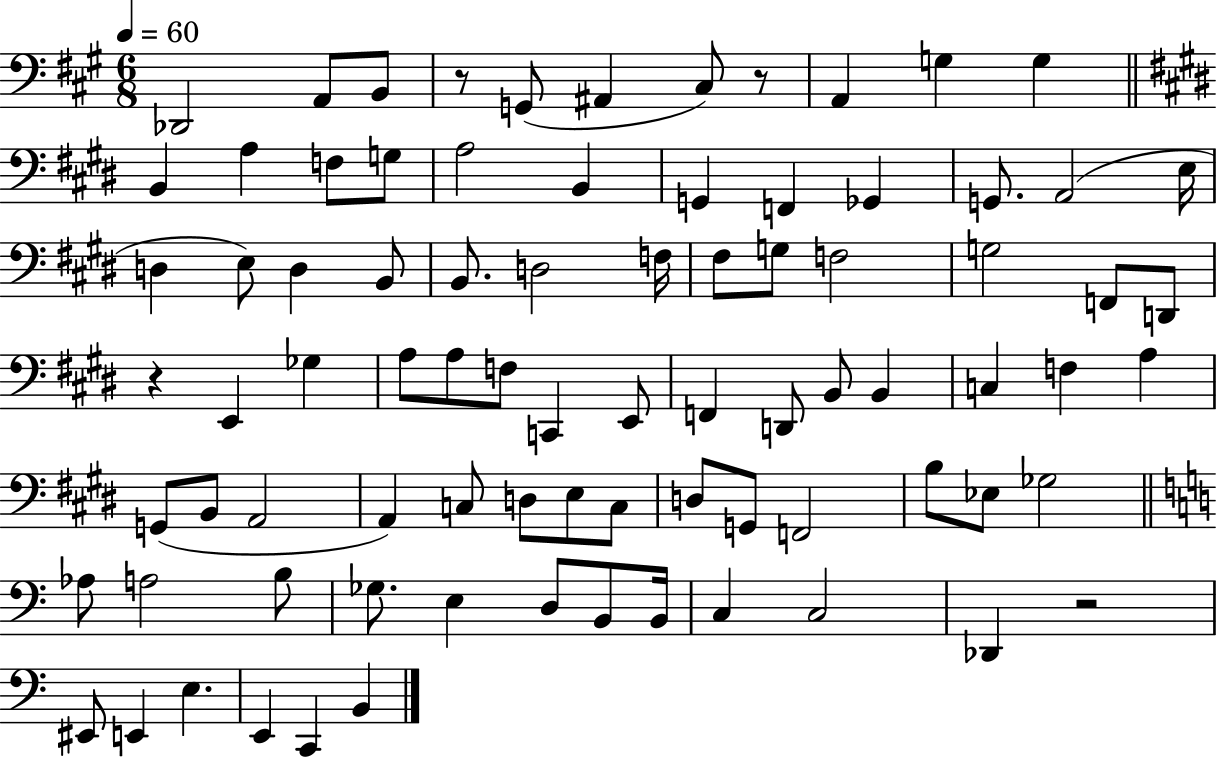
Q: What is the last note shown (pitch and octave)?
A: B2